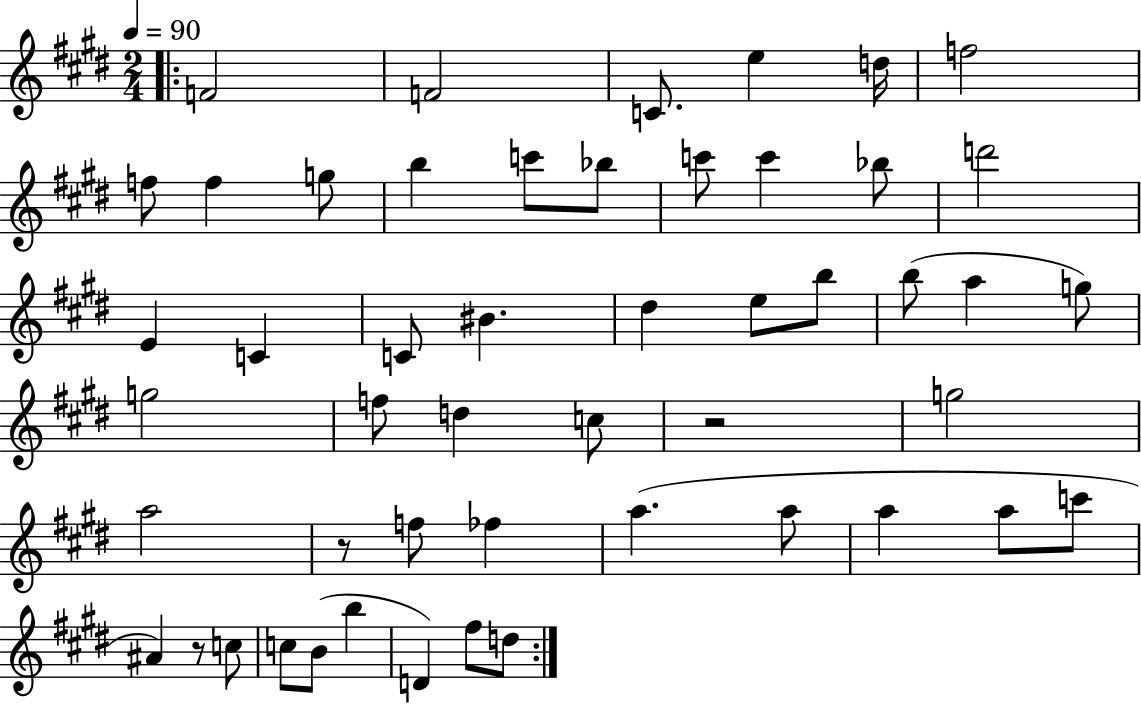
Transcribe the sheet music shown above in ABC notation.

X:1
T:
M:2/4
L:1/8
Q:1/4=90
K:E
|: =F4 | =F4 | =C3/2 e2 =d/2 | =f4 |
=f =f2 =g | b2 =c' _b | =c' =c'2 _b | =d'4 |
E2 =C2 | =C ^B3 | d2 e b | (b a2 =g) |
=g4 | =f =d2 =c | z4 | =g4 |
a4 | z =f _f2 | (a3 a | a2 a =c' |
^A2) z =c | =c (B b2 | =D2) f =d :|